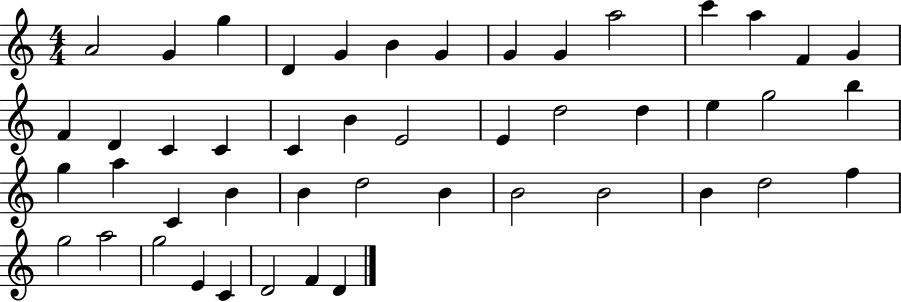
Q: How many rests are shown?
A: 0